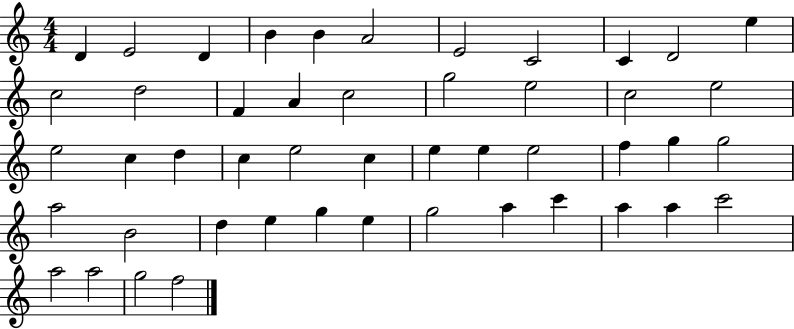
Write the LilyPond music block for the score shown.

{
  \clef treble
  \numericTimeSignature
  \time 4/4
  \key c \major
  d'4 e'2 d'4 | b'4 b'4 a'2 | e'2 c'2 | c'4 d'2 e''4 | \break c''2 d''2 | f'4 a'4 c''2 | g''2 e''2 | c''2 e''2 | \break e''2 c''4 d''4 | c''4 e''2 c''4 | e''4 e''4 e''2 | f''4 g''4 g''2 | \break a''2 b'2 | d''4 e''4 g''4 e''4 | g''2 a''4 c'''4 | a''4 a''4 c'''2 | \break a''2 a''2 | g''2 f''2 | \bar "|."
}